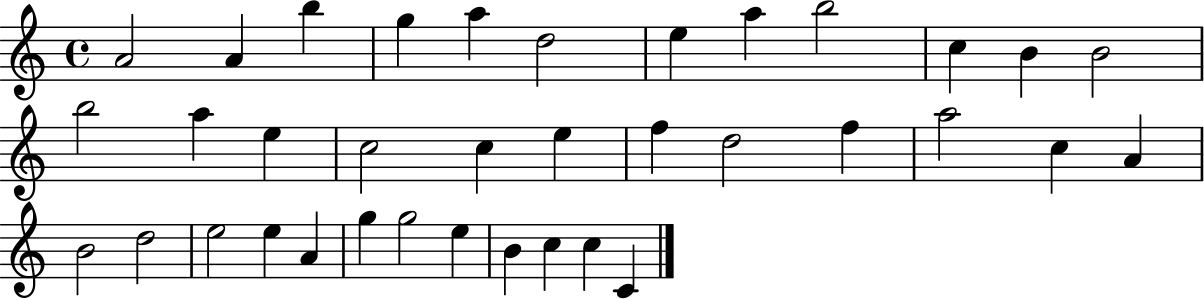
A4/h A4/q B5/q G5/q A5/q D5/h E5/q A5/q B5/h C5/q B4/q B4/h B5/h A5/q E5/q C5/h C5/q E5/q F5/q D5/h F5/q A5/h C5/q A4/q B4/h D5/h E5/h E5/q A4/q G5/q G5/h E5/q B4/q C5/q C5/q C4/q